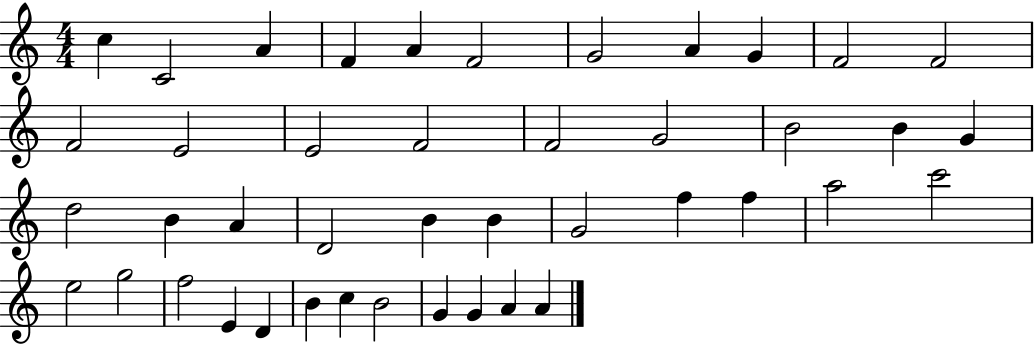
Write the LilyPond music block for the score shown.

{
  \clef treble
  \numericTimeSignature
  \time 4/4
  \key c \major
  c''4 c'2 a'4 | f'4 a'4 f'2 | g'2 a'4 g'4 | f'2 f'2 | \break f'2 e'2 | e'2 f'2 | f'2 g'2 | b'2 b'4 g'4 | \break d''2 b'4 a'4 | d'2 b'4 b'4 | g'2 f''4 f''4 | a''2 c'''2 | \break e''2 g''2 | f''2 e'4 d'4 | b'4 c''4 b'2 | g'4 g'4 a'4 a'4 | \break \bar "|."
}